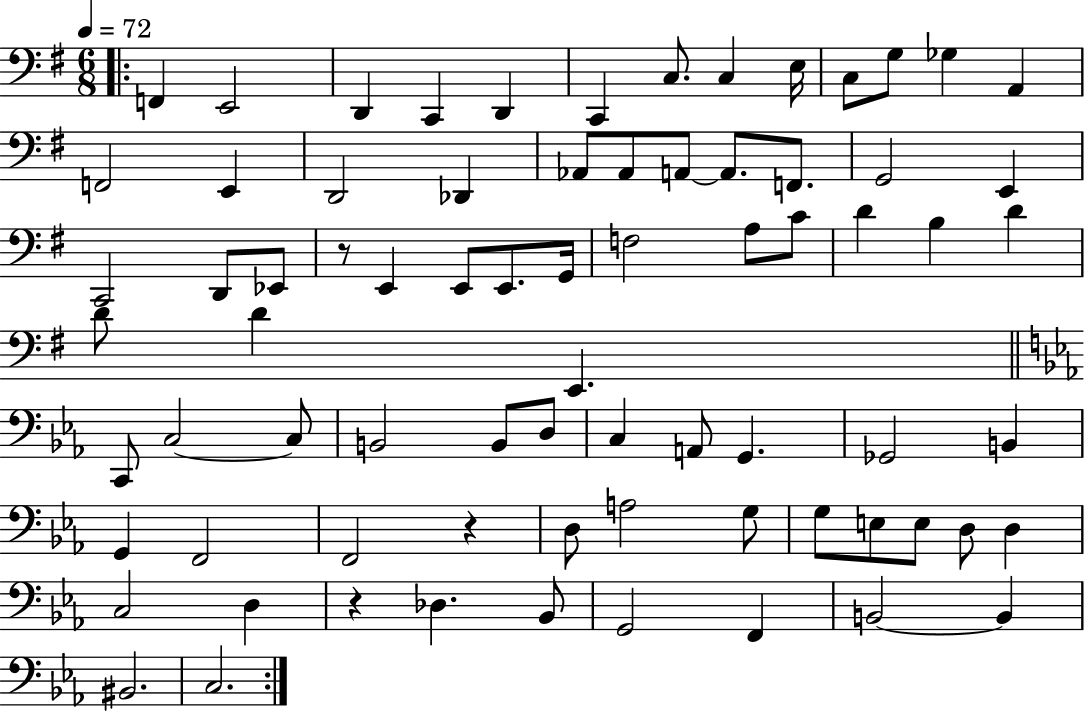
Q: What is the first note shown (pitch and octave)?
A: F2